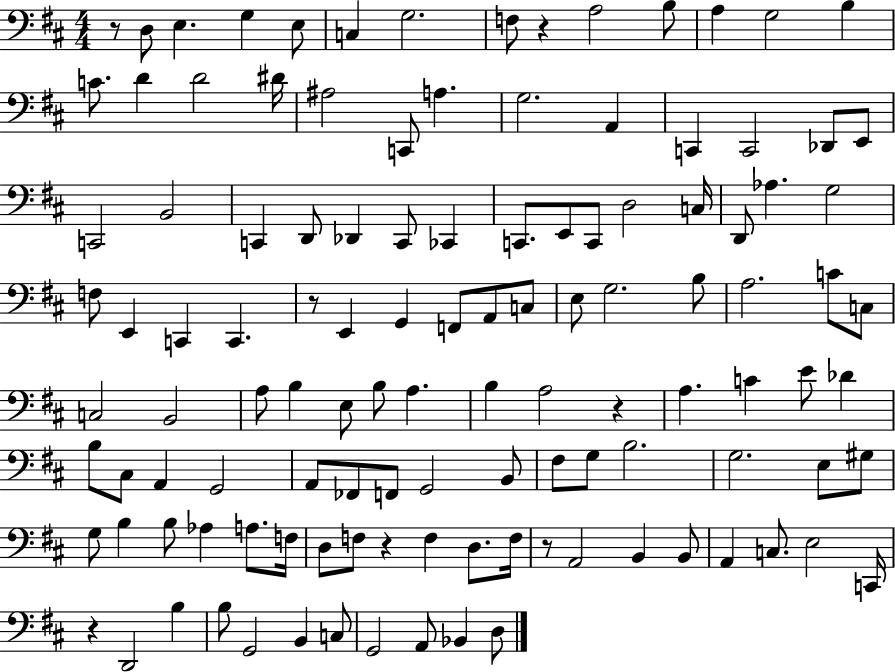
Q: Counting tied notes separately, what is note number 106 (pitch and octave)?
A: B2